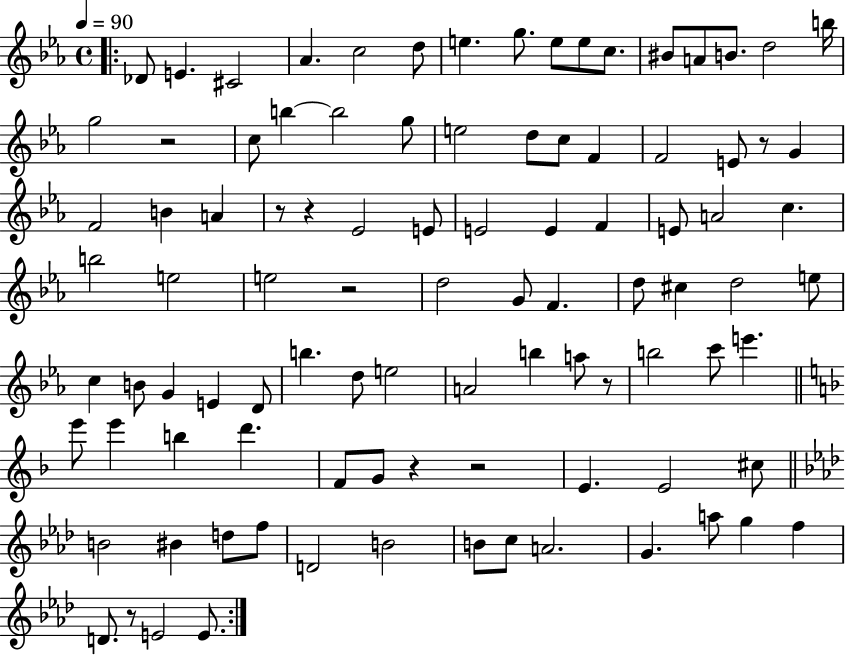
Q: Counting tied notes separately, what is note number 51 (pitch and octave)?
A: B4